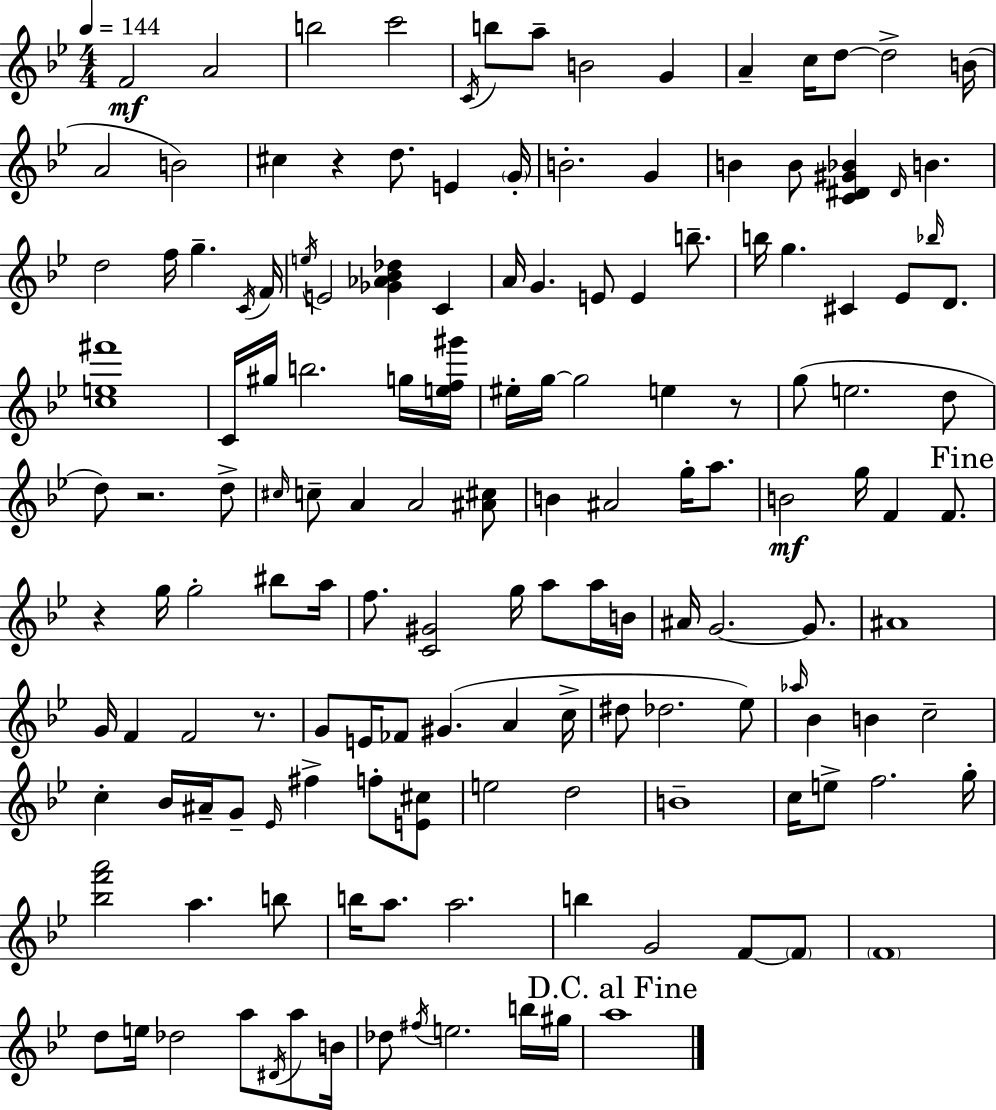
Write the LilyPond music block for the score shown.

{
  \clef treble
  \numericTimeSignature
  \time 4/4
  \key bes \major
  \tempo 4 = 144
  f'2\mf a'2 | b''2 c'''2 | \acciaccatura { c'16 } b''8 a''8-- b'2 g'4 | a'4-- c''16 d''8~ d''2-> b'16( | \break a'2 b'2) | cis''4 r4 d''8. e'4 \parenthesize g'16-. | b'2.-. g'4 | b'4 b'8 <c' dis' gis' bes'>4 \grace { dis'16 } b'4. | \break d''2 f''16 g''4.-- \acciaccatura { c'16 } f'16 | \acciaccatura { e''16 } e'2 <ges' aes' bes' des''>4 c'4 | a'16 g'4. e'8 e'4 b''8.-- | b''16 g''4. cis'4 ees'8 \grace { bes''16 } d'8. | \break <c'' e'' fis'''>1 | c'16 gis''16 b''2. g''16 <e'' f'' gis'''>16 | eis''16-. g''16~ g''2 e''4 r8 | g''8( e''2. d''8 | \break d''8) r2. d''8-> | \grace { cis''16 } c''8-- a'4 a'2 <ais' cis''>8 | b'4 ais'2 g''16-. a''8. | b'2\mf g''16 f'4 f'8. | \break \once \override Score.RehearsalMark.break-visibility = #begin-of-line-invisible \once \override Score.RehearsalMark.self-alignment-X = #RIGHT \mark "Fine" r4 g''16 g''2-. bis''8 a''16 | f''8. <c' gis'>2 g''16 a''8 a''16 b'16 | ais'16 g'2.~ g'8. | ais'1 | \break g'16 f'4 f'2 r8. | g'8 e'16 fes'8 gis'4.( a'4 c''16-> | dis''8 des''2. ees''8) | \grace { aes''16 } bes'4 b'4 c''2-- | \break c''4-. bes'16 ais'16-- g'8-- \grace { ees'16 } fis''4-> f''8-. <e' cis''>8 | e''2 d''2 | b'1-- | c''16 e''8-> f''2. g''16-. | \break <bes'' f''' a'''>2 a''4. b''8 | b''16 a''8. a''2. | b''4 g'2 f'8~ \parenthesize f'8 | \parenthesize f'1 | \break d''8 e''16 des''2 a''8 \acciaccatura { dis'16 } a''8 b'16 | des''8 \acciaccatura { fis''16 } e''2. b''16 gis''16 | a''1 | \once \override Score.RehearsalMark.break-visibility = #begin-of-line-invisible \once \override Score.RehearsalMark.self-alignment-X = #RIGHT \mark "D.C. al Fine" \bar "|."
}